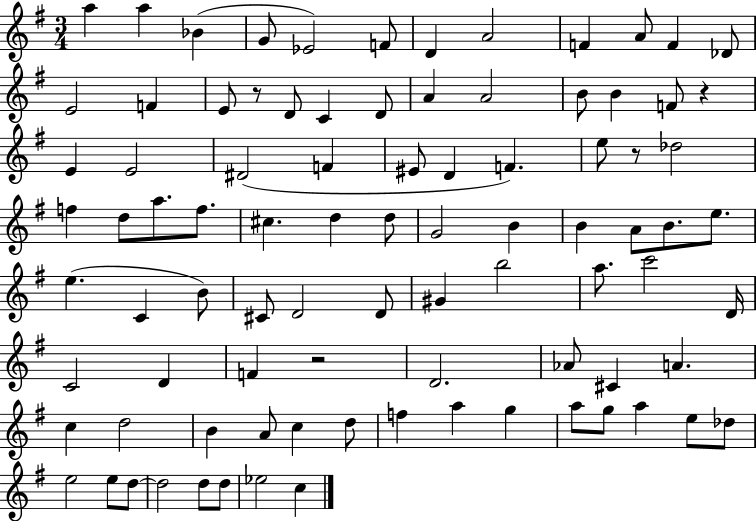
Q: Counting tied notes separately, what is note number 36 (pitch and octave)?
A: F5